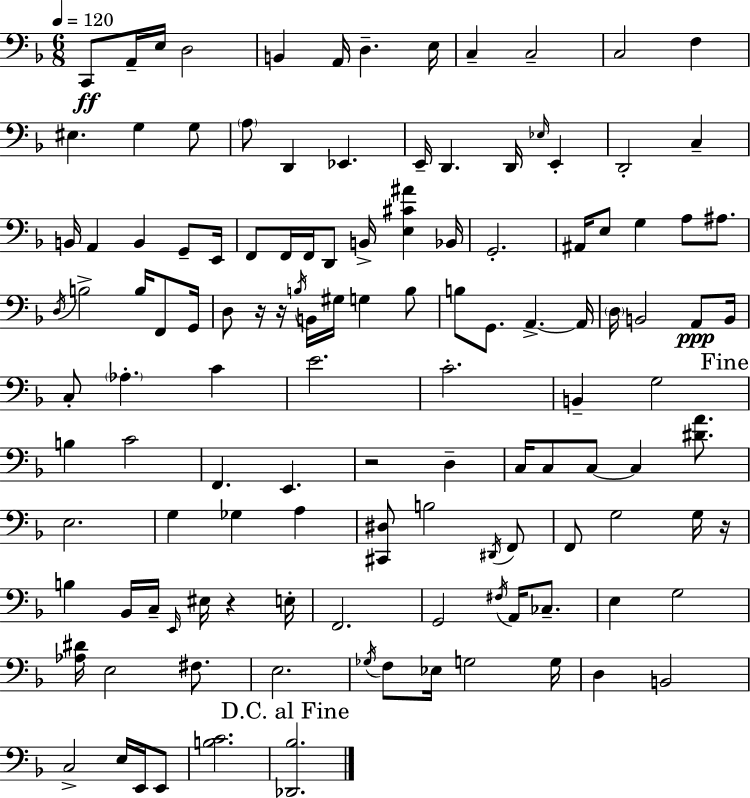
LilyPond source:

{
  \clef bass
  \numericTimeSignature
  \time 6/8
  \key d \minor
  \tempo 4 = 120
  c,8\ff a,16-- e16 d2 | b,4 a,16 d4.-- e16 | c4-- c2-- | c2 f4 | \break eis4. g4 g8 | \parenthesize a8 d,4 ees,4. | e,16-- d,4. d,16 \grace { ees16 } e,4-. | d,2-. c4-- | \break b,16 a,4 b,4 g,8-- e,16 | f,8 f,16 f,16 d,8 b,16-> <e cis' ais'>4 bes,16 | g,2.-. | ais,16 e8 g4 a8 ais8. | \break \acciaccatura { d16 } b2-> b16 f,8 g,16 | d8 r16 r16 \acciaccatura { b16 } b,16 gis16 g4 b8 | b8 g,8. a,4.->~ a,16 | \parenthesize d16 b,2 a,8\ppp b,16 | \break c8-. \parenthesize aes4.-. c'4 | e'2. | c'2.-. | b,4-- g2 | \break \once \override Score.RehearsalMark.break-visibility = #begin-of-line-invisible \once \override Score.RehearsalMark.self-alignment-X = #RIGHT \mark "Fine" b4 c'2 | f,4. e,4. | r2 d4-- | c16 c8 c8~ c4 <dis' a'>8. | \break e2. | g4 ges4 a4 | <cis, dis>8 b2 \acciaccatura { dis,16 } f,8 | f,8 g2 g16 r16 | \break b4 bes,16 c16-- \grace { e,16 } eis16 r4 e16-. | f,2. | g,2 \acciaccatura { fis16 } a,16 ces8.-- | e4 g2 | \break <aes dis'>16 e2 fis8. | e2. | \acciaccatura { ges16 } f8 ees16 g2 g16 | d4 b,2 | \break c2-> e16 e,16 e,8 | <b c'>2. | <des, bes>2. | \once \override Score.RehearsalMark.break-visibility = #begin-of-line-invisible \once \override Score.RehearsalMark.self-alignment-X = #RIGHT \mark "D.C. al Fine" \bar "|."
}